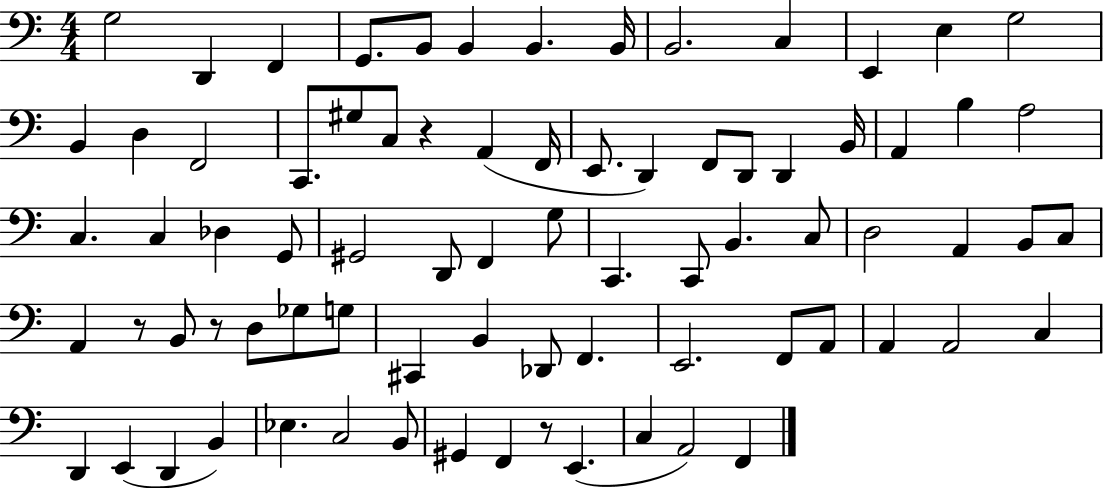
G3/h D2/q F2/q G2/e. B2/e B2/q B2/q. B2/s B2/h. C3/q E2/q E3/q G3/h B2/q D3/q F2/h C2/e. G#3/e C3/e R/q A2/q F2/s E2/e. D2/q F2/e D2/e D2/q B2/s A2/q B3/q A3/h C3/q. C3/q Db3/q G2/e G#2/h D2/e F2/q G3/e C2/q. C2/e B2/q. C3/e D3/h A2/q B2/e C3/e A2/q R/e B2/e R/e D3/e Gb3/e G3/e C#2/q B2/q Db2/e F2/q. E2/h. F2/e A2/e A2/q A2/h C3/q D2/q E2/q D2/q B2/q Eb3/q. C3/h B2/e G#2/q F2/q R/e E2/q. C3/q A2/h F2/q